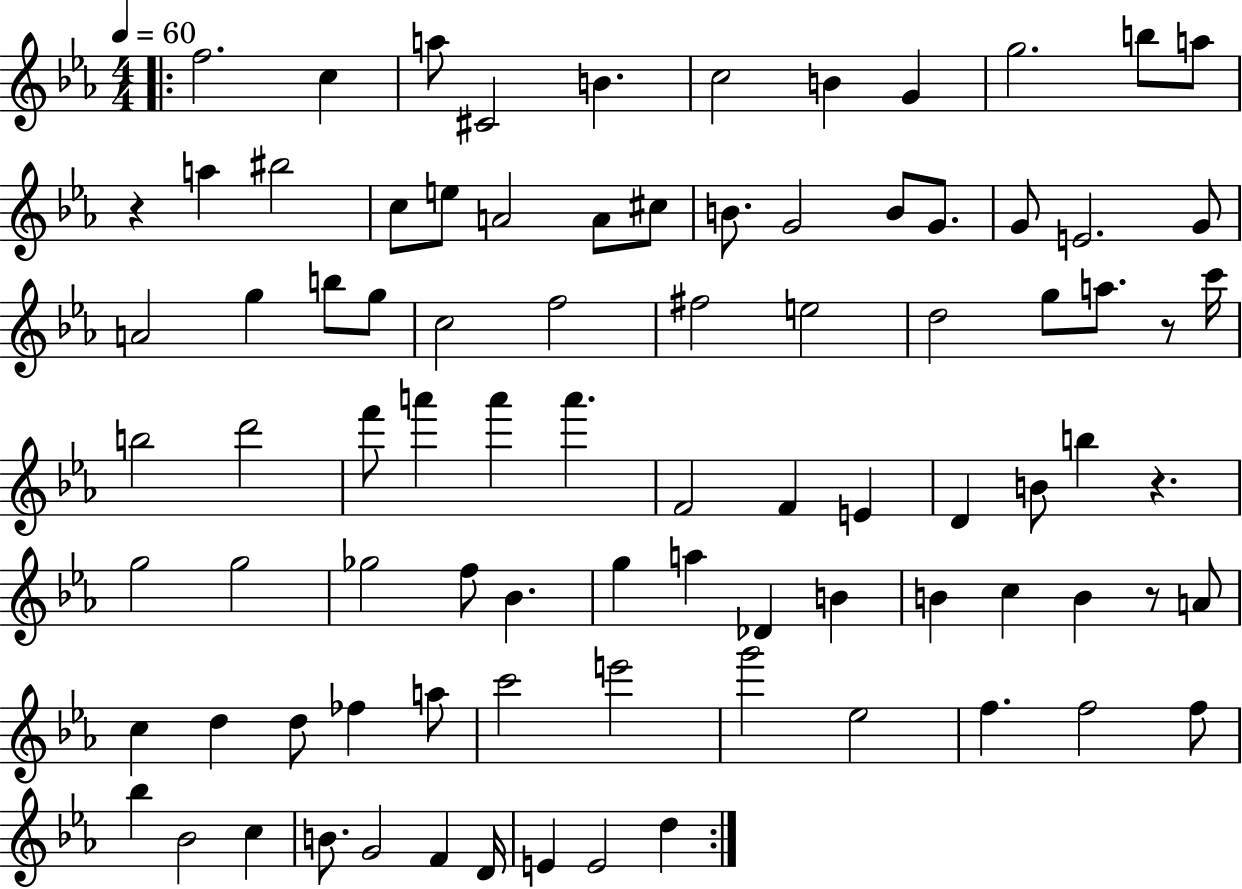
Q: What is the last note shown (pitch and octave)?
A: D5